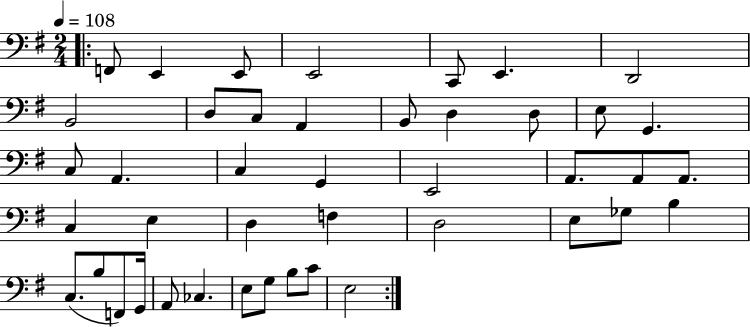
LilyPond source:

{
  \clef bass
  \numericTimeSignature
  \time 2/4
  \key g \major
  \tempo 4 = 108
  \repeat volta 2 { \bar ".|:" f,8 e,4 e,8 | e,2 | c,8 e,4. | d,2 | \break b,2 | d8 c8 a,4 | b,8 d4 d8 | e8 g,4. | \break c8 a,4. | c4 g,4 | e,2 | a,8. a,8 a,8. | \break c4 e4 | d4 f4 | d2 | e8 ges8 b4 | \break c8.( b8 f,8) g,16 | a,8 ces4. | e8 g8 b8 c'8 | e2 | \break }
}